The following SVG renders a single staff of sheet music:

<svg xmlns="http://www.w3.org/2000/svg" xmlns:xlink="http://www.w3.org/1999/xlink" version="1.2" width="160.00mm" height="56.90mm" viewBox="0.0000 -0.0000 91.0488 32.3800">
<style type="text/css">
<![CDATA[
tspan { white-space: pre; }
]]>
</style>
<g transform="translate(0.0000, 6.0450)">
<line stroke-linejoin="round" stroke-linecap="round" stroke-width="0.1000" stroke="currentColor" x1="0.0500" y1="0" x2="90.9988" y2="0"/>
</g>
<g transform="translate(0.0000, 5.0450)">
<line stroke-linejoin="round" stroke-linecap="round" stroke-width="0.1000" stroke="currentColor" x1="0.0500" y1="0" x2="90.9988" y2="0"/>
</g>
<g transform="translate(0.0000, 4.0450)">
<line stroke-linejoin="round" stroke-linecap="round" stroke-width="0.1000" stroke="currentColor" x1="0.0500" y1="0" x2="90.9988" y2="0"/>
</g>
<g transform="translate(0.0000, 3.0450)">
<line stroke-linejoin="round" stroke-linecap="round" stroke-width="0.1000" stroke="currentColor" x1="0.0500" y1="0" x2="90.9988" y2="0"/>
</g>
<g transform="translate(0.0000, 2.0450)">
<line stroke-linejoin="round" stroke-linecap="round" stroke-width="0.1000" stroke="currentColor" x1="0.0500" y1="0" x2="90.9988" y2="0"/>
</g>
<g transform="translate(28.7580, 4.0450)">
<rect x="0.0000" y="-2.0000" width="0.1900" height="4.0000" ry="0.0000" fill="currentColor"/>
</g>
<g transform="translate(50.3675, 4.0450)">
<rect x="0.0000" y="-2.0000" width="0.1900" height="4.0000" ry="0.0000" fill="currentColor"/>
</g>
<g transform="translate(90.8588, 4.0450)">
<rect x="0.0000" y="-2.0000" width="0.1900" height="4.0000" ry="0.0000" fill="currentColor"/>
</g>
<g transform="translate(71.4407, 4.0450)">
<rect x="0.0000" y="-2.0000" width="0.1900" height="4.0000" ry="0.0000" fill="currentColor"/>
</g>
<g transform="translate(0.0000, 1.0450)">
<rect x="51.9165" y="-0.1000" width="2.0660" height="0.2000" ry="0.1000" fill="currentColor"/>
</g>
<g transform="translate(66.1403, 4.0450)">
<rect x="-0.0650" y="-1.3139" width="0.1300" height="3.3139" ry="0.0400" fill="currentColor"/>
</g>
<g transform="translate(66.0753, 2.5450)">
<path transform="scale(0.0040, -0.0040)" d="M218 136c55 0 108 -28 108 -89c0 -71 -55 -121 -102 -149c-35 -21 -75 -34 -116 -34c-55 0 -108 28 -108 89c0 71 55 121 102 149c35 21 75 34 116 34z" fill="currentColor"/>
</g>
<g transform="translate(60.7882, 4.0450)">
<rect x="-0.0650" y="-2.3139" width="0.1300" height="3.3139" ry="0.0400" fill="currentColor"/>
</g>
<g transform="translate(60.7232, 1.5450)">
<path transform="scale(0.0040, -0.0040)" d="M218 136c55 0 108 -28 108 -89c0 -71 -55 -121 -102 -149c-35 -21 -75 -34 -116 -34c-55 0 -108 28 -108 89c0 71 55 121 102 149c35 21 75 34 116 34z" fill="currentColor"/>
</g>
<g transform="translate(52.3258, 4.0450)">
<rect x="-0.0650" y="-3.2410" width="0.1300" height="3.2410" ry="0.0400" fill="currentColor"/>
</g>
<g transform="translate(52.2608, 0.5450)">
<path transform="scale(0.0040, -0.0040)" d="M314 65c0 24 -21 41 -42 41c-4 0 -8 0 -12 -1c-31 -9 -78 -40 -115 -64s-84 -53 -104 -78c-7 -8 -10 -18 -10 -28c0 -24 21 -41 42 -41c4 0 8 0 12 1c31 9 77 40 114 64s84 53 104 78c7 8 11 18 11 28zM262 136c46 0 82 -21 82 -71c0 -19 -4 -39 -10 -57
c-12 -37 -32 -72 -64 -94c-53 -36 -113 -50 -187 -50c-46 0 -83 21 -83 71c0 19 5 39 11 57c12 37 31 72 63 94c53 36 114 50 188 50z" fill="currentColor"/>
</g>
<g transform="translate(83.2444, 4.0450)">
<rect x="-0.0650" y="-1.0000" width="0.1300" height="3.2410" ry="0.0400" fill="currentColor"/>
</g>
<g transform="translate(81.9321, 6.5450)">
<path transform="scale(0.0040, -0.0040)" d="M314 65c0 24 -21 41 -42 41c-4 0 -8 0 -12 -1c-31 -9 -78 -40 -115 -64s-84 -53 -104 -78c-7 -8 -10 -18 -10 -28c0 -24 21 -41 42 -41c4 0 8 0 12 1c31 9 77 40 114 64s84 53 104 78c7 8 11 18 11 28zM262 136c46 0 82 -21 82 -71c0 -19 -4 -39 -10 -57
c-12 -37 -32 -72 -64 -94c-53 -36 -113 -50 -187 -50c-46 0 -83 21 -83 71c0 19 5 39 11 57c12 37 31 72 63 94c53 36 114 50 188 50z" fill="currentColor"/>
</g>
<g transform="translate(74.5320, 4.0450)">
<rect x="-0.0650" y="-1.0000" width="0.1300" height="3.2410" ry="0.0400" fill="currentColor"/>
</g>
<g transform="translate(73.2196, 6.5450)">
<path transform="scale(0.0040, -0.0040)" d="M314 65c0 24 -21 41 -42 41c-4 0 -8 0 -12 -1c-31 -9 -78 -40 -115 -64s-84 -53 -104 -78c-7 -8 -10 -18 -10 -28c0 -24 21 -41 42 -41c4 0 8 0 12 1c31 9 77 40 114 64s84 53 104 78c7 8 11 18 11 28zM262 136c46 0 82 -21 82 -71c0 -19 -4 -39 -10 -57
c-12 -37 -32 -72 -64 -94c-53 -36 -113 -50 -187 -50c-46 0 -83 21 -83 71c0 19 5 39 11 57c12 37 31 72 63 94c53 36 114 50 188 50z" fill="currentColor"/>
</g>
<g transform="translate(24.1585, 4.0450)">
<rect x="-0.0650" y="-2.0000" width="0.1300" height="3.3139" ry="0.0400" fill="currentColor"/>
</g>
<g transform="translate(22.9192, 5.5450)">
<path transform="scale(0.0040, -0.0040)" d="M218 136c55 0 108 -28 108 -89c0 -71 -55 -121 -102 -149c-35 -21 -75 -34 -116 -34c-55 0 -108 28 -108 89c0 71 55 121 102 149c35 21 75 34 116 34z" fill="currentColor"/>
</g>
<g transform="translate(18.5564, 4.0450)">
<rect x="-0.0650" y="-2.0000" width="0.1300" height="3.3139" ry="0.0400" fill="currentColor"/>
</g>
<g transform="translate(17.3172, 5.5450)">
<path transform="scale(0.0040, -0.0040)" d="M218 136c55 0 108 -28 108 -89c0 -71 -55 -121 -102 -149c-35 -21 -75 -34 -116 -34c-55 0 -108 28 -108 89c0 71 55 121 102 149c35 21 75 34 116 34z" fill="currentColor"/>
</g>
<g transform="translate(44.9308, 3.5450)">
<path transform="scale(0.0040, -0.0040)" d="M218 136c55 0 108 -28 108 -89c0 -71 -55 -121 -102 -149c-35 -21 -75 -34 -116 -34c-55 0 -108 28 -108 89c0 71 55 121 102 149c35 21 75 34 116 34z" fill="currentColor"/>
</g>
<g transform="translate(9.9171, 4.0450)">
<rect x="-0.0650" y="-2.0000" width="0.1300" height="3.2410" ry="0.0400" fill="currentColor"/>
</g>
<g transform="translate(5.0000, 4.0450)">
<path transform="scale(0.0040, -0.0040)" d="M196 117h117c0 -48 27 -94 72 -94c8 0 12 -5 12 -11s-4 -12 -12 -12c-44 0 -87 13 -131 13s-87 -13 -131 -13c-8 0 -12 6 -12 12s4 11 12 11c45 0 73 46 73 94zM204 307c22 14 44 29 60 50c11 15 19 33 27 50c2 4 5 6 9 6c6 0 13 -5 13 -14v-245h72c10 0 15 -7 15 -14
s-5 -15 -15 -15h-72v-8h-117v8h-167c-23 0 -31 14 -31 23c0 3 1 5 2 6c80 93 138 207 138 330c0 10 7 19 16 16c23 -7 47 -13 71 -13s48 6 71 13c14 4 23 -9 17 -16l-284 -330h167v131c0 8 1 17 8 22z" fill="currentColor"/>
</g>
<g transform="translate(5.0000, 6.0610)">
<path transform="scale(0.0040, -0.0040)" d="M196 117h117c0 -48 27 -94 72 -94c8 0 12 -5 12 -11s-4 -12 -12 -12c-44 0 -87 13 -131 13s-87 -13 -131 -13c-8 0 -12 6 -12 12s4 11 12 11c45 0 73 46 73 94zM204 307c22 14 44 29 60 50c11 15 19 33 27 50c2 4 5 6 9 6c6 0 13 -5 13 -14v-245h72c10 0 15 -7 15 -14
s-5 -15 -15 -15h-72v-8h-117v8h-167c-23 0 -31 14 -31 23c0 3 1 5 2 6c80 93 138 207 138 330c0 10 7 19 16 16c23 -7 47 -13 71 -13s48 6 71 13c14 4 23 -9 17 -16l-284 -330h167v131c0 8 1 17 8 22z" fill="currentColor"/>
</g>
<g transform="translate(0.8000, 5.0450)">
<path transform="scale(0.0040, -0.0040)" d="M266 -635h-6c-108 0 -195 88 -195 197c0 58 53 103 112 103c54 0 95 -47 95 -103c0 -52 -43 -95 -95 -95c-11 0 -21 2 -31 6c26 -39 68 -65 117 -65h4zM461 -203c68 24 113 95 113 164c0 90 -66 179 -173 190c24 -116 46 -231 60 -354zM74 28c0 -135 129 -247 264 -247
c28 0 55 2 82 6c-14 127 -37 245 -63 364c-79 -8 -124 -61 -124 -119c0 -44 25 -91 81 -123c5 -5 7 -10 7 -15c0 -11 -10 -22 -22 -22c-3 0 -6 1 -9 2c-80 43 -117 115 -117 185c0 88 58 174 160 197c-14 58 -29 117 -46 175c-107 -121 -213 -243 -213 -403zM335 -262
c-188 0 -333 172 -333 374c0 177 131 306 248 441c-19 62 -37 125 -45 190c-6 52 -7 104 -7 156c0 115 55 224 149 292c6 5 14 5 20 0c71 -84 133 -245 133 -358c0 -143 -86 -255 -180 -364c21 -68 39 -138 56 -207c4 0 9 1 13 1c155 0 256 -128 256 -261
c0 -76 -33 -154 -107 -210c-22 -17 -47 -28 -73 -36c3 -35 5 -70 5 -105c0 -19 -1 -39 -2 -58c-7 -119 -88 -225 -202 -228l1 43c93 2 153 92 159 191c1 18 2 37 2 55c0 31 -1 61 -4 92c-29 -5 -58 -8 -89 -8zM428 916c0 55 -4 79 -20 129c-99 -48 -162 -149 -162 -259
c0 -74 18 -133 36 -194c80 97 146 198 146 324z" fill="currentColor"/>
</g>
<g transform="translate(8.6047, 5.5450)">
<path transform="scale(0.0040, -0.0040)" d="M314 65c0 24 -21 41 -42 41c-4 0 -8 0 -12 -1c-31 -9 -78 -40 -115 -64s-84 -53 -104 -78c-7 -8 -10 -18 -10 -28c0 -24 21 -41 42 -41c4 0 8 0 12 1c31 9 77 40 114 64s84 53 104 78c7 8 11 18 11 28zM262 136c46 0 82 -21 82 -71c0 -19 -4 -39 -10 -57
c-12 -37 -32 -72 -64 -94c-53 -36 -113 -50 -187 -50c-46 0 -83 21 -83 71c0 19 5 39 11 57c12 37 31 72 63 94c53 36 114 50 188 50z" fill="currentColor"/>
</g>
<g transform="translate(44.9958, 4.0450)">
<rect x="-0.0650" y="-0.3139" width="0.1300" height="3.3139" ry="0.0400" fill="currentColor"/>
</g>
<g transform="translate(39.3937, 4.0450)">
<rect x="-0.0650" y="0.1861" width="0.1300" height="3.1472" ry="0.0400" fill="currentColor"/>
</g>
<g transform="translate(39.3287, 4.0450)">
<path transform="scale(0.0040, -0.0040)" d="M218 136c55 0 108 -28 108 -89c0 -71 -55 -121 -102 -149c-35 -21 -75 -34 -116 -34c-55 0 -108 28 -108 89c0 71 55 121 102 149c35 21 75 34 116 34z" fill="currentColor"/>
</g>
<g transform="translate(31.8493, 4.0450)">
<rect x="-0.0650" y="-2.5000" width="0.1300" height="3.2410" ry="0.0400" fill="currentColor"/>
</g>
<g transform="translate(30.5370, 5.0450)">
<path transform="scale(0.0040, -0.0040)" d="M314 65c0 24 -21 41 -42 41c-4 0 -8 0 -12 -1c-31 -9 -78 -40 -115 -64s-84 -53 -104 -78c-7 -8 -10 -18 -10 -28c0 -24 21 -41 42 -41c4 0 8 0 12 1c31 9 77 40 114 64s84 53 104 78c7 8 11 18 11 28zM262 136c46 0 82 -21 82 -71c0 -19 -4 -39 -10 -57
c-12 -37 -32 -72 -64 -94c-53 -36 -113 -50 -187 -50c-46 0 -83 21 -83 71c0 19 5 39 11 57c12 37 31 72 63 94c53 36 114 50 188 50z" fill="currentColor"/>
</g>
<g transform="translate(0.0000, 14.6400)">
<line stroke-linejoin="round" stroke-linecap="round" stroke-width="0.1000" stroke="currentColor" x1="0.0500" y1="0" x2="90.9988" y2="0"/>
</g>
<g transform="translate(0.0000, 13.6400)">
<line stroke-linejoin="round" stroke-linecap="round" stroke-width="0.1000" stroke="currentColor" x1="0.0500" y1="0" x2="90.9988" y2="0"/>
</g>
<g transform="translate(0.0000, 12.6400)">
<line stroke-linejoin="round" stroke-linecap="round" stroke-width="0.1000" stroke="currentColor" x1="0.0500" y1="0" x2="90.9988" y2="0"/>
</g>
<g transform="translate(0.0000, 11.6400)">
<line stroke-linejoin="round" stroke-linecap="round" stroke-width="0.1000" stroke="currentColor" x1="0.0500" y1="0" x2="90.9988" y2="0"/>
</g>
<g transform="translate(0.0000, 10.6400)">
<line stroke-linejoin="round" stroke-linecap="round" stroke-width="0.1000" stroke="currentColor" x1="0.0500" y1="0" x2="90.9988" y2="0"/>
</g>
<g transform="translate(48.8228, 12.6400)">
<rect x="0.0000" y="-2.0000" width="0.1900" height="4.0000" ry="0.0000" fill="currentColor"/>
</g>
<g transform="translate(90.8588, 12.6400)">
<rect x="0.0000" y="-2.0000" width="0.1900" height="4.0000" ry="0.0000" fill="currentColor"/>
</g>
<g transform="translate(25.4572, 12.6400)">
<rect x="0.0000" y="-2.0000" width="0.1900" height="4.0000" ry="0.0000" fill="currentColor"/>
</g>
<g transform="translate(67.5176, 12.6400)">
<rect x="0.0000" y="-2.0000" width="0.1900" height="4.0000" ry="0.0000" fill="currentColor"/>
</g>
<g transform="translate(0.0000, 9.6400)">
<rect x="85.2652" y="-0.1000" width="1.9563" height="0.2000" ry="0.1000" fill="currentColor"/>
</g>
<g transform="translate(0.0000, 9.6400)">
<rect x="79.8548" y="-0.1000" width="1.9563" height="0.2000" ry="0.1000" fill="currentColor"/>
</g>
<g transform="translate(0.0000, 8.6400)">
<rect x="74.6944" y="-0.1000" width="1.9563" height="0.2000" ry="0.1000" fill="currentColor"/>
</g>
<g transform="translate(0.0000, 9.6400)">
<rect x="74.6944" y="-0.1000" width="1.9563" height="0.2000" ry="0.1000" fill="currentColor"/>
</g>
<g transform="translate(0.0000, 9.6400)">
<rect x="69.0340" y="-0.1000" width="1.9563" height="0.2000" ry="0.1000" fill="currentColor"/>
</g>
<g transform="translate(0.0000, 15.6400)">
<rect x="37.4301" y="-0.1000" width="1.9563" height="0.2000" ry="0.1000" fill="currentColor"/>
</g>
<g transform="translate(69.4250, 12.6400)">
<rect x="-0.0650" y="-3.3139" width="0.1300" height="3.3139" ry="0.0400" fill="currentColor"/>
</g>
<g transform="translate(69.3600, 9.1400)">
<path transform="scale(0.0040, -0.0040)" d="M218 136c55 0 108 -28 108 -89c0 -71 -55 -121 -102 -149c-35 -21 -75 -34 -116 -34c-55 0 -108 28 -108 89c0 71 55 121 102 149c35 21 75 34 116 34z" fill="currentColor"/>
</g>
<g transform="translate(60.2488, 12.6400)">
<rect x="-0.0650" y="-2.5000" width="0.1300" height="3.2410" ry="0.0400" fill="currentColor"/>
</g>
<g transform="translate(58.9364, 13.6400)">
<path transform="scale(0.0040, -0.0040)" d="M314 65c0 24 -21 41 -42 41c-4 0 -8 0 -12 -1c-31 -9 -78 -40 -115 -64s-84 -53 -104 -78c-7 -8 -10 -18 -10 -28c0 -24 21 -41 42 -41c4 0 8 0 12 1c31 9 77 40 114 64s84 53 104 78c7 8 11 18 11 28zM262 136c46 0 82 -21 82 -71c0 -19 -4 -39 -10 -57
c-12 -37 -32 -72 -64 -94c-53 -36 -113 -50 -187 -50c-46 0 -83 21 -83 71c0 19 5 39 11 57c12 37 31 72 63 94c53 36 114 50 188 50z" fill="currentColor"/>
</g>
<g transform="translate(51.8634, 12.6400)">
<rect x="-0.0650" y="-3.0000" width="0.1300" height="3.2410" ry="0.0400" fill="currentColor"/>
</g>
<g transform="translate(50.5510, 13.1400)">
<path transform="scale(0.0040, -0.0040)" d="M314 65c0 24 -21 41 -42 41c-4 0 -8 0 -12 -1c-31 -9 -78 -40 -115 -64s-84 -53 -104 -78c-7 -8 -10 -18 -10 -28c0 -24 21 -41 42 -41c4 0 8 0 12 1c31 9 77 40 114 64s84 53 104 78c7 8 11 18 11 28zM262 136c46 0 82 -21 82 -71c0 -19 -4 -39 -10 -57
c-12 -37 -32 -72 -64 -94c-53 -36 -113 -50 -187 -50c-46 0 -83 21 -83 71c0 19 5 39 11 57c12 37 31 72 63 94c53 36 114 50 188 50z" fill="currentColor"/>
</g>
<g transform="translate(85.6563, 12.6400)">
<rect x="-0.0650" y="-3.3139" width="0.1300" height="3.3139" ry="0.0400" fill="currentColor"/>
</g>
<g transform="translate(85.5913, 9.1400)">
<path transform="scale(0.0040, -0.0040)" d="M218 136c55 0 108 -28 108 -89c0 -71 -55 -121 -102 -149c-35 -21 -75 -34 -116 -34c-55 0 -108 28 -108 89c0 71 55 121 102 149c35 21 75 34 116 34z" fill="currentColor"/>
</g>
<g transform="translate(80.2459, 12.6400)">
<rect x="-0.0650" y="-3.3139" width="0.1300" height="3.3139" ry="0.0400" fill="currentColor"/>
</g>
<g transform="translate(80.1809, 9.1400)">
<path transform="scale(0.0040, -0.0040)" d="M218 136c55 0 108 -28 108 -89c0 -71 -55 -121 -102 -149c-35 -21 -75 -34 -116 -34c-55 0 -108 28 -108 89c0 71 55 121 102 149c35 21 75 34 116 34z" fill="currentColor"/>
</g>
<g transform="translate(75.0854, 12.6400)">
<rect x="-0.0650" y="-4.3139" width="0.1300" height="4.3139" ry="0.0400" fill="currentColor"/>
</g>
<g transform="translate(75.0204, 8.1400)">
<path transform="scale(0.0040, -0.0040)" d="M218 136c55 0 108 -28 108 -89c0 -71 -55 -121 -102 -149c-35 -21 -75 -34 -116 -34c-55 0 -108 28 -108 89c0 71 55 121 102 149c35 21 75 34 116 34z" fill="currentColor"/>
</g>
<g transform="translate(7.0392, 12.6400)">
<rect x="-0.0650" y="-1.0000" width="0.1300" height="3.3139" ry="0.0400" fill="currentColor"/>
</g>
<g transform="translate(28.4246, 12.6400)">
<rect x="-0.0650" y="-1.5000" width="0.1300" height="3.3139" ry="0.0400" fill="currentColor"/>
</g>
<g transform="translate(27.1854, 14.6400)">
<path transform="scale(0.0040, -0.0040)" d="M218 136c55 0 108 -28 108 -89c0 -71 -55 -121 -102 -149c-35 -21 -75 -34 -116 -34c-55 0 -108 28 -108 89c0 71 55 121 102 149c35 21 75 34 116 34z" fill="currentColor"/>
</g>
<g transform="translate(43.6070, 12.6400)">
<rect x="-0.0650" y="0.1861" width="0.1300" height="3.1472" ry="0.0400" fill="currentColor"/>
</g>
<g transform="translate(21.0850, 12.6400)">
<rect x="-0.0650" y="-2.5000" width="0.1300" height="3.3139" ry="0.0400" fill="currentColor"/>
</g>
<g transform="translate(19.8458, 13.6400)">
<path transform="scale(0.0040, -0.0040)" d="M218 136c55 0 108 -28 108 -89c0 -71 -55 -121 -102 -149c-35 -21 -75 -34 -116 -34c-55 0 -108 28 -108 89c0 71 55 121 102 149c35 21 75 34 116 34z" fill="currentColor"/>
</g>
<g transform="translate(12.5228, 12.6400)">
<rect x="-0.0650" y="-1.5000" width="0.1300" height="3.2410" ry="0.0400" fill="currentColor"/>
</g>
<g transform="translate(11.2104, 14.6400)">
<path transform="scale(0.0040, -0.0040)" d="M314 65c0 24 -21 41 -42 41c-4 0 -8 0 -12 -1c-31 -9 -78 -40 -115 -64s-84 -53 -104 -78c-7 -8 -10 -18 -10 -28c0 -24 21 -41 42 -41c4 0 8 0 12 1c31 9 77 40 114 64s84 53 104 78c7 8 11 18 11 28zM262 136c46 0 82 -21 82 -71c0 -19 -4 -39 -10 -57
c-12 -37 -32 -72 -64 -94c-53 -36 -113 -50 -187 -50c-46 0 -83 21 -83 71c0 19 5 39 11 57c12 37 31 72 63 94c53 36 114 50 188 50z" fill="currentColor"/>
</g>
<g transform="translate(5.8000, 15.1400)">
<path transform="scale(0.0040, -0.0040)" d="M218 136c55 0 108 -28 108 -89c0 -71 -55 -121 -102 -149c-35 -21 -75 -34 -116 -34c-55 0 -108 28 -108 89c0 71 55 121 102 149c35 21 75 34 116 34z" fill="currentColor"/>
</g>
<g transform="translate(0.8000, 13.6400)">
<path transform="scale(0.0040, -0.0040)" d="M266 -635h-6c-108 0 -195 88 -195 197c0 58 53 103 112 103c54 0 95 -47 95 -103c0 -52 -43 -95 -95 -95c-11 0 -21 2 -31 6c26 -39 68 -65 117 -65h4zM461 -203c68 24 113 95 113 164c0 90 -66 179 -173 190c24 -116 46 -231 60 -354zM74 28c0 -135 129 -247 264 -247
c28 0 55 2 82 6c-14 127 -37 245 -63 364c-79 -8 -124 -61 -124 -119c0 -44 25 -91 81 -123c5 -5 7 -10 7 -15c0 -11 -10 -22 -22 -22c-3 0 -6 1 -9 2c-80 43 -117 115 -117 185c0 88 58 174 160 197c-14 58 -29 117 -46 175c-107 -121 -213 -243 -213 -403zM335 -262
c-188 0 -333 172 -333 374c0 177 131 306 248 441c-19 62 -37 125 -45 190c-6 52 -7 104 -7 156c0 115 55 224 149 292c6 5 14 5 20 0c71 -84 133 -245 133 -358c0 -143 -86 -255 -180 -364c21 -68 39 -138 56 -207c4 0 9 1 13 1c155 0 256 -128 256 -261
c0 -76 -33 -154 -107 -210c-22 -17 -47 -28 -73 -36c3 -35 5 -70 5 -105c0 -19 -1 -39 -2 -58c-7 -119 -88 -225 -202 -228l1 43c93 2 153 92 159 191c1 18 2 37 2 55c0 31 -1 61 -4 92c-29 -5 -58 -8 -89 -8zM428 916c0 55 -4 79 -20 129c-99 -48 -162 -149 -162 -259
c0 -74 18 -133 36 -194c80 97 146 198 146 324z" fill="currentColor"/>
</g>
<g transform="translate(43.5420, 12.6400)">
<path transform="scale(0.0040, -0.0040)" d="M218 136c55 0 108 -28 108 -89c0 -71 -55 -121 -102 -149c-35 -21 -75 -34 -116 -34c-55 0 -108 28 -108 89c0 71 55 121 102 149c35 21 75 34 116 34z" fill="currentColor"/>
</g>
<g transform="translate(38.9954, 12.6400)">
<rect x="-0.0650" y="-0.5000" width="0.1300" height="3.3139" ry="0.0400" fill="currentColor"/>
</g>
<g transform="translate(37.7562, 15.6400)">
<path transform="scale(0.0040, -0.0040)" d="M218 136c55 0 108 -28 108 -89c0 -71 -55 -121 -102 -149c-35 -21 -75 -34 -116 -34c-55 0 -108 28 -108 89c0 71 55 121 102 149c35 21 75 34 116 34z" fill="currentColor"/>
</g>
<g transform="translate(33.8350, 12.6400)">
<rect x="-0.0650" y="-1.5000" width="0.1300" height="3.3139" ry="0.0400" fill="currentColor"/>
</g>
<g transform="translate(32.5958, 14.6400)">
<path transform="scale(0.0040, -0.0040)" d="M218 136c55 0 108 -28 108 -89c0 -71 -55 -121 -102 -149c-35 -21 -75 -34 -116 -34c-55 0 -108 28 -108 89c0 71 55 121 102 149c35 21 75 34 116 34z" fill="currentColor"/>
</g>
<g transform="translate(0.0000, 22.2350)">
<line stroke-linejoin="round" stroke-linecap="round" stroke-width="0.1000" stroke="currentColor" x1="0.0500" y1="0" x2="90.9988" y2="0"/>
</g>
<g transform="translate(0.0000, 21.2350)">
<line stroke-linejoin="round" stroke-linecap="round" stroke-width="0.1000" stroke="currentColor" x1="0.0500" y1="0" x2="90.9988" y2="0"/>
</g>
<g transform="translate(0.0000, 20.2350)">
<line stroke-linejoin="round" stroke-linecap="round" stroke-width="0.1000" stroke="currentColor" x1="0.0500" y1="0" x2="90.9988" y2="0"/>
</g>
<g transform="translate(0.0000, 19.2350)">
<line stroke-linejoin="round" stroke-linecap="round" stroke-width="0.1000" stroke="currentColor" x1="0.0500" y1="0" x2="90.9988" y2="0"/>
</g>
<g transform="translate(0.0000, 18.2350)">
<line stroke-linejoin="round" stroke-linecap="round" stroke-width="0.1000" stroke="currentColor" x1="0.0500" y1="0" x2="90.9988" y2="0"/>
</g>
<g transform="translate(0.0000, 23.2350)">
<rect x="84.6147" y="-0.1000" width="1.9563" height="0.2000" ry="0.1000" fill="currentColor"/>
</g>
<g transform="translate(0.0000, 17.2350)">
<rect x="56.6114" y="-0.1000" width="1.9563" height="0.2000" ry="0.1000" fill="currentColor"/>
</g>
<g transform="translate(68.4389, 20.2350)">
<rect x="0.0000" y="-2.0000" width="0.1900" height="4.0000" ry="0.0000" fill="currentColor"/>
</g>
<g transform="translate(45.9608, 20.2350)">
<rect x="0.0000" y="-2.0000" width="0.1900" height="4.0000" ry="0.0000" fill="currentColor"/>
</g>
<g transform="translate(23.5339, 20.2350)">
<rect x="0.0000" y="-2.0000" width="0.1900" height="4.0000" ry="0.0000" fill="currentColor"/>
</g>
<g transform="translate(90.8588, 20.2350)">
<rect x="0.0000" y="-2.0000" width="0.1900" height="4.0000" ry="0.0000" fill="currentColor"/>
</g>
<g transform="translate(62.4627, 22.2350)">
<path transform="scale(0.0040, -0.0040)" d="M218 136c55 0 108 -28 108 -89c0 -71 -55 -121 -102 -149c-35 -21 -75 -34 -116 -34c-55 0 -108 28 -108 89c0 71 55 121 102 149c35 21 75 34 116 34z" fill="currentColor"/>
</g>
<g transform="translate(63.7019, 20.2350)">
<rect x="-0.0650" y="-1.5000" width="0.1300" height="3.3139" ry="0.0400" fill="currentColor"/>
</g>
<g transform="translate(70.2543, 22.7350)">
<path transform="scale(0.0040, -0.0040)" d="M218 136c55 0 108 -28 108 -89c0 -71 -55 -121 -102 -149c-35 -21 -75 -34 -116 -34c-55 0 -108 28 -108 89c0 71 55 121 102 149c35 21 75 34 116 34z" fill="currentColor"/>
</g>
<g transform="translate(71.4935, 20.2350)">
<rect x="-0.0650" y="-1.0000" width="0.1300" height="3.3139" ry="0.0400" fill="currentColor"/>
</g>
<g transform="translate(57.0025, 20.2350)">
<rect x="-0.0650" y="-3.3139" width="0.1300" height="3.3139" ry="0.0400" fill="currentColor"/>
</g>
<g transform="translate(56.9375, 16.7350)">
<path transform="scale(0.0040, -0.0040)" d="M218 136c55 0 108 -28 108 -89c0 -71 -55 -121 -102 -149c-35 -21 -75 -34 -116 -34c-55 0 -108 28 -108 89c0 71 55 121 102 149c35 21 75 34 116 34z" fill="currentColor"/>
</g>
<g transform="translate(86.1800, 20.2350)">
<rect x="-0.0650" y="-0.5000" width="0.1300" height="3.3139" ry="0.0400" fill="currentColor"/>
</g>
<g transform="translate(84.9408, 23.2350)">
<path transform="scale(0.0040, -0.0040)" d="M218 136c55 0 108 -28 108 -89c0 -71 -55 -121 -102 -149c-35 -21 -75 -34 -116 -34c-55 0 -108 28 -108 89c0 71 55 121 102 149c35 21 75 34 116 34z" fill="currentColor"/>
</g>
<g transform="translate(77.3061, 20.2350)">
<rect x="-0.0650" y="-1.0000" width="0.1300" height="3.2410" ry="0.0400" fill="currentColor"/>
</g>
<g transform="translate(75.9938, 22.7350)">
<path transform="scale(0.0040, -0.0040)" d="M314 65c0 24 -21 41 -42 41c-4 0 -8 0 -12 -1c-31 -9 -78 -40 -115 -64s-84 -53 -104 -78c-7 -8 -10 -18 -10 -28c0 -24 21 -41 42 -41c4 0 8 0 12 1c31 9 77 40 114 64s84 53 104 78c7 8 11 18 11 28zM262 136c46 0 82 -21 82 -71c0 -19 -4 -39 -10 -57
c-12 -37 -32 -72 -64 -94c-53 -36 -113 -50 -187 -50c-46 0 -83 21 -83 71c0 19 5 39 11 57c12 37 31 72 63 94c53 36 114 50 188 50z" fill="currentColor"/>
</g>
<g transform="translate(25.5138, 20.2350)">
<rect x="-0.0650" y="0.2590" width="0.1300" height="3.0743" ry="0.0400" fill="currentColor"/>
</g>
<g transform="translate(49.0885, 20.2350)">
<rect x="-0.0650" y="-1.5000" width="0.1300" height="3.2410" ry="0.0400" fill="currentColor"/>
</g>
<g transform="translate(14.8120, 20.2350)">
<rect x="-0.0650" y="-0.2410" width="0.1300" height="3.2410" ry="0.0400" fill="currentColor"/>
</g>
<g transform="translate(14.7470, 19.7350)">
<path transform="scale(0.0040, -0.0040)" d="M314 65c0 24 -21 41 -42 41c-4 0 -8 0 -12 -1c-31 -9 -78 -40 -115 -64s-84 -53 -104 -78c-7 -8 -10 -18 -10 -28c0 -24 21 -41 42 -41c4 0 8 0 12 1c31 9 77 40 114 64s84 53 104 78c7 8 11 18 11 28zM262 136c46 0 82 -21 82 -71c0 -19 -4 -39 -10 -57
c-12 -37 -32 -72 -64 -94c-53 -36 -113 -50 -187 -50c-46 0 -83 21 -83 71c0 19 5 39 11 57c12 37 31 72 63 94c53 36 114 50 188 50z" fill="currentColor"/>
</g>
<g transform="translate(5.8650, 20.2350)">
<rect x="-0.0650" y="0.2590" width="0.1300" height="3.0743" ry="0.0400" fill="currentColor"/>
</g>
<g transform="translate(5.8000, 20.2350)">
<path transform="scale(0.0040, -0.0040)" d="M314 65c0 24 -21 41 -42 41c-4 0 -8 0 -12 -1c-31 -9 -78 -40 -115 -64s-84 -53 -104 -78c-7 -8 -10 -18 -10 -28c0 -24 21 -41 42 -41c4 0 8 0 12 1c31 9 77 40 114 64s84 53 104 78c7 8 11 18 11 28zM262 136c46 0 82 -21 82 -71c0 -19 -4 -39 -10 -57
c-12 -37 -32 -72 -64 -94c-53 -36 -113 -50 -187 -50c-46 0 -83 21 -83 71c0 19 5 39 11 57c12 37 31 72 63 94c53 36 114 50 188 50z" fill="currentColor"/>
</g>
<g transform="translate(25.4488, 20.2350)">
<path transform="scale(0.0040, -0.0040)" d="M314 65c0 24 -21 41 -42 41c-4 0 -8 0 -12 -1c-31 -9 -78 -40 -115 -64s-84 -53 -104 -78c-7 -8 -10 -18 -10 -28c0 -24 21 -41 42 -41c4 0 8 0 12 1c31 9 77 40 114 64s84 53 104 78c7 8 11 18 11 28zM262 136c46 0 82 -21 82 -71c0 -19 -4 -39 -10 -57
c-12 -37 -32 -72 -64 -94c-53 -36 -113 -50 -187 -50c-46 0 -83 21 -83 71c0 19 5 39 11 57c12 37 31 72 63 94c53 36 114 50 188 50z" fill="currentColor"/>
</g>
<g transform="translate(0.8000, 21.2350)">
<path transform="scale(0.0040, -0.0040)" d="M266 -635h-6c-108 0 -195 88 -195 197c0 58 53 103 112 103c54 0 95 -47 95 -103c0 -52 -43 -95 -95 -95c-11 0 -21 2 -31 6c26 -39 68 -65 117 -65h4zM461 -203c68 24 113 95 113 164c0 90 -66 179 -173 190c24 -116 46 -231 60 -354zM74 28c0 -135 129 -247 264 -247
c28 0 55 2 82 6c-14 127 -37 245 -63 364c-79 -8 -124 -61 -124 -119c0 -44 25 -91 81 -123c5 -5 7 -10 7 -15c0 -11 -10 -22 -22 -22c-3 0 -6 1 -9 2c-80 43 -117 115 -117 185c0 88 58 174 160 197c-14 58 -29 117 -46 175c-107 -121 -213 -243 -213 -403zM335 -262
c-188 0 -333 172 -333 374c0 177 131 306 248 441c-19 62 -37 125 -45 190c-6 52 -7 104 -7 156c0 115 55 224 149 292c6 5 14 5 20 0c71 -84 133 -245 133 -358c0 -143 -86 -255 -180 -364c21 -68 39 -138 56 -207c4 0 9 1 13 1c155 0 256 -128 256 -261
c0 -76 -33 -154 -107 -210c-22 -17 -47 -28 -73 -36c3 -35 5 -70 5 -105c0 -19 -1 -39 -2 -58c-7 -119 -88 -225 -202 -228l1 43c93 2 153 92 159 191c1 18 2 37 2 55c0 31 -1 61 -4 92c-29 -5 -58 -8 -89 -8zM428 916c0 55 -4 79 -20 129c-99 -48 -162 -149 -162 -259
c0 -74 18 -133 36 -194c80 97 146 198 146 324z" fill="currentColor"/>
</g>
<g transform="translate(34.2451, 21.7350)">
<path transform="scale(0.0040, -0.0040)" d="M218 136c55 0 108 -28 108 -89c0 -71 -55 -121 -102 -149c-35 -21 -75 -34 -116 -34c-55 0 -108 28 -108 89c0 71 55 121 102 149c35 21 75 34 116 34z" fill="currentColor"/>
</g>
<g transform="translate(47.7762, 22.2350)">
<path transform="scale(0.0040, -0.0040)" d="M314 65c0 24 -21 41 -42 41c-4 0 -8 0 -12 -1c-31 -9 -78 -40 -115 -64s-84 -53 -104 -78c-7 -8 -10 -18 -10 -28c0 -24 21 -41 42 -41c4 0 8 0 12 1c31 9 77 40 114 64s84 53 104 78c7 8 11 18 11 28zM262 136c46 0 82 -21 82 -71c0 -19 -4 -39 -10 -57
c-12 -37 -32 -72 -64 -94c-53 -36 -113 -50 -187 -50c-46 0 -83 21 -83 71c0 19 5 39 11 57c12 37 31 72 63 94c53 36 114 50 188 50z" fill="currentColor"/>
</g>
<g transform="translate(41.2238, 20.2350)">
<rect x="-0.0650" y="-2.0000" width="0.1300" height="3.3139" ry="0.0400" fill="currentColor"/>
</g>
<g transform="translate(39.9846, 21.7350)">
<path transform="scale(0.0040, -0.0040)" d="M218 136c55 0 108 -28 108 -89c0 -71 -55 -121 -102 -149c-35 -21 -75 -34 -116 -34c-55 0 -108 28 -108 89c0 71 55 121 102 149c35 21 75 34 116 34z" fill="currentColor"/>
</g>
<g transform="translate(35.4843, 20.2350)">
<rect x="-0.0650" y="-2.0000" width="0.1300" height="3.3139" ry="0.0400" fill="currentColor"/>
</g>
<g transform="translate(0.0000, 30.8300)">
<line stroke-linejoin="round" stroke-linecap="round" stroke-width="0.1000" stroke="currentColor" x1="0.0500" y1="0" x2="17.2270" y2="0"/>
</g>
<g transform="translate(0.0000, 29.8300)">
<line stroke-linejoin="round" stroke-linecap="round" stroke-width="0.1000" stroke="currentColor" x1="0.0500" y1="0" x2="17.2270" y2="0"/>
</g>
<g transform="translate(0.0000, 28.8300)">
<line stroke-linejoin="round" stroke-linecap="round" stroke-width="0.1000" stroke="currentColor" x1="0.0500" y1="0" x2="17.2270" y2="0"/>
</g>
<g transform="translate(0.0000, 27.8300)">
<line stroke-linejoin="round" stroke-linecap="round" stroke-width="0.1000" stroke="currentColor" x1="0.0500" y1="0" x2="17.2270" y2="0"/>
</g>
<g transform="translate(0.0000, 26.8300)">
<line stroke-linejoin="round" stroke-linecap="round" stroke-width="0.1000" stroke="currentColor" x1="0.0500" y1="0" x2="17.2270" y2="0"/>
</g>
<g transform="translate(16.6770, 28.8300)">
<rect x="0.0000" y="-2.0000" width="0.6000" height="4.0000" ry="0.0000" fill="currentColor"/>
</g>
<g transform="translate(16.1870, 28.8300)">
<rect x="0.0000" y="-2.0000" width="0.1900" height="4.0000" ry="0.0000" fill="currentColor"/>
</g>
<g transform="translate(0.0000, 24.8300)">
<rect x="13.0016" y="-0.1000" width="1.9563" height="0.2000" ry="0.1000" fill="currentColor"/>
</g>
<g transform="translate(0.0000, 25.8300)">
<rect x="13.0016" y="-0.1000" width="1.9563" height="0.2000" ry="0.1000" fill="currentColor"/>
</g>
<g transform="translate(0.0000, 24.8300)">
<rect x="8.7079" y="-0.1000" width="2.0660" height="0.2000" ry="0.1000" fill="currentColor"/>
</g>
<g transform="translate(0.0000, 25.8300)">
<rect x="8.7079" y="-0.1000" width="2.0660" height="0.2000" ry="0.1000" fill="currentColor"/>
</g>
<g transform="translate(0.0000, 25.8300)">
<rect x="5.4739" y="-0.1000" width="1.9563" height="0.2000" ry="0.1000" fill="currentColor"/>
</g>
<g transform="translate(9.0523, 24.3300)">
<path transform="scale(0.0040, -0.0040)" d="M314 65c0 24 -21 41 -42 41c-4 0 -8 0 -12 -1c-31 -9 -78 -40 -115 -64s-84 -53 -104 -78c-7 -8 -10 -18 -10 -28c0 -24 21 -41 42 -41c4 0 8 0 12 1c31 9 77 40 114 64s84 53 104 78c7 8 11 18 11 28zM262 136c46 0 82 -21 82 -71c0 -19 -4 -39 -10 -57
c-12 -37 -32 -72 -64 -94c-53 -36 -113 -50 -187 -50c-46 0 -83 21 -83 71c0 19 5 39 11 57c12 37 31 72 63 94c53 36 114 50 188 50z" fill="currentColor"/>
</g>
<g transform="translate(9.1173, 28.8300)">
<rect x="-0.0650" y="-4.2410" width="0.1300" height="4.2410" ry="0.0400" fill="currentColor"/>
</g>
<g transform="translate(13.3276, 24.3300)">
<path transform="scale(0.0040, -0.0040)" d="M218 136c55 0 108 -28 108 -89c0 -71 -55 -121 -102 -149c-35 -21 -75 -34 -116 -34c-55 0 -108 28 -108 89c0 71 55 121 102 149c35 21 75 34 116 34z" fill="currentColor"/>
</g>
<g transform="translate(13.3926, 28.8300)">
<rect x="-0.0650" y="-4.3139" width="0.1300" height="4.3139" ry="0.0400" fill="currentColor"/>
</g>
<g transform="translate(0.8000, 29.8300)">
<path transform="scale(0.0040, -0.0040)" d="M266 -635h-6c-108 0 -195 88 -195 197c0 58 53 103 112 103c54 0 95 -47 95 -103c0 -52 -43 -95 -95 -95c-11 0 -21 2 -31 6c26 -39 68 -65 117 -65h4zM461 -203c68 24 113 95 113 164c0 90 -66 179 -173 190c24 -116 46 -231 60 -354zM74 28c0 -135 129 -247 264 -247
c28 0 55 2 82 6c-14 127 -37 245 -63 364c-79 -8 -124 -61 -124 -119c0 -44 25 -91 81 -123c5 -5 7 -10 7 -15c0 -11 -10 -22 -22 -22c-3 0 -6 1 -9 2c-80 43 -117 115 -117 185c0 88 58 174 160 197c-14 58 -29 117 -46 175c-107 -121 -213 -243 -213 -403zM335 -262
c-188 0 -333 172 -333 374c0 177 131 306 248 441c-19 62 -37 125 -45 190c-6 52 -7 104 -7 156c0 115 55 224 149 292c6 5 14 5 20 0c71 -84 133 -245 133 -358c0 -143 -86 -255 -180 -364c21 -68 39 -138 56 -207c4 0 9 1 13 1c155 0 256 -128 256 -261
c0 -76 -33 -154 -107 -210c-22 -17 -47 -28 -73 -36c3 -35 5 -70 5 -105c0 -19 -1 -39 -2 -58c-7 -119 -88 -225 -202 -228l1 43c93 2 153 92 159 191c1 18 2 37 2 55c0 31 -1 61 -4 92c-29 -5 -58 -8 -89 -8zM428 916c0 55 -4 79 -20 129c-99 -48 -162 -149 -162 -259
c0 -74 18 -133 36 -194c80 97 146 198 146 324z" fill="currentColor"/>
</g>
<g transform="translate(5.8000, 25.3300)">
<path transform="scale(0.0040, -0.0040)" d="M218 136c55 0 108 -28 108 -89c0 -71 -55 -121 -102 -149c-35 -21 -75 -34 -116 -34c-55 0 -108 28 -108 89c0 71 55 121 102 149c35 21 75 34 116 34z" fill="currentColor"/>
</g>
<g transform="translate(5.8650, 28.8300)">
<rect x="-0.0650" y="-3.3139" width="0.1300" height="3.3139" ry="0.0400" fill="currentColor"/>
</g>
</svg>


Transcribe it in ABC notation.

X:1
T:
M:4/4
L:1/8
K:C
F4 F2 F2 | G4 B2 c2 | b4 g2 e2 | D4 D4 |
D2 E4 G2 | E2 E2 C2 B2 | A4 G4 | b2 d'2 b2 b2 |
B4 c4 | B4 F2 F2 | E4 b2 E2 | D2 D4 C2 |
b2 d'4 d'2 |]